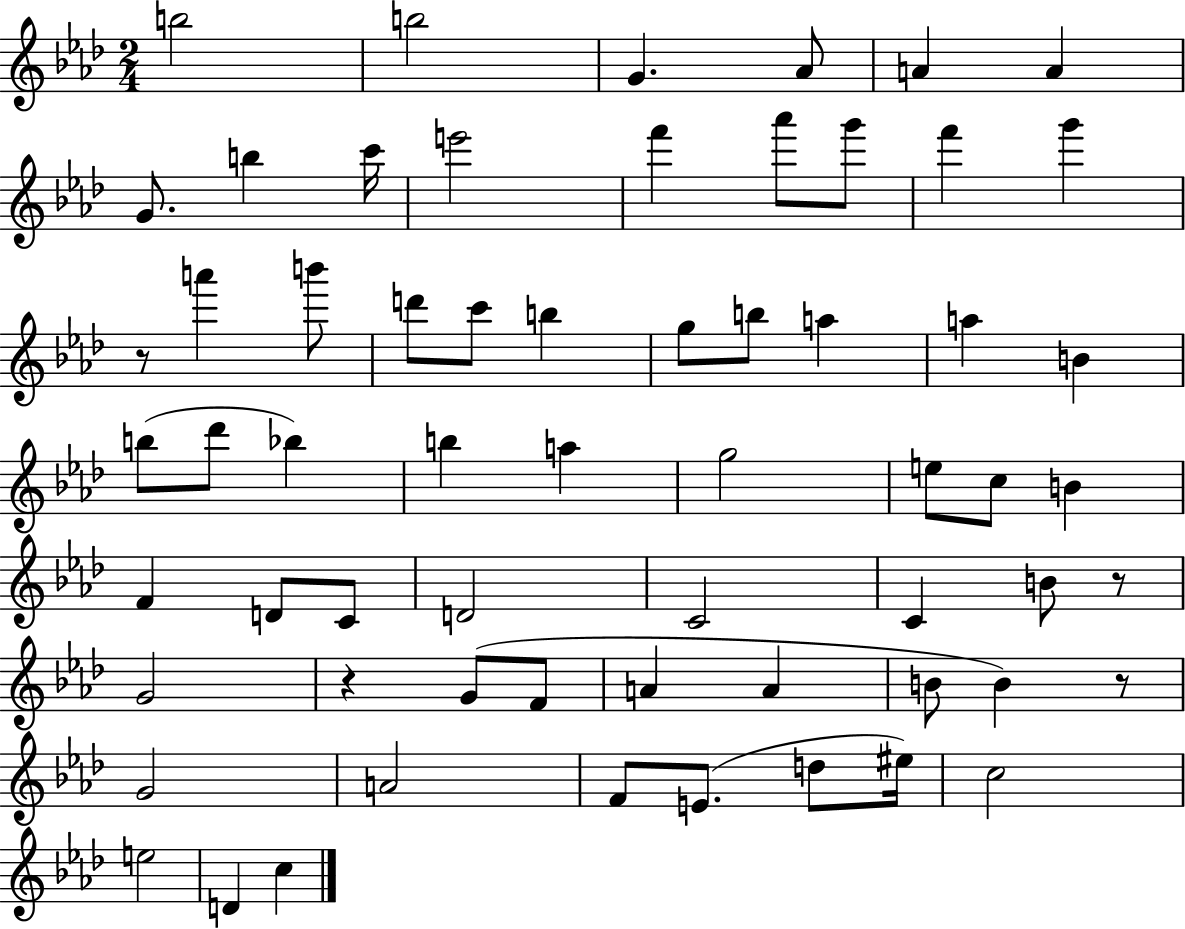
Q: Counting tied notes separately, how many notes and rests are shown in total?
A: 62